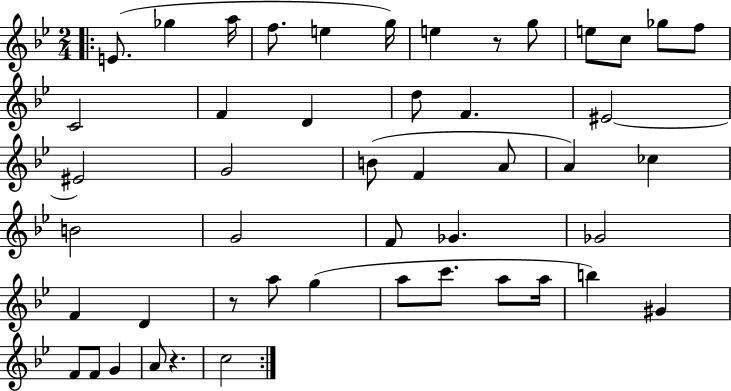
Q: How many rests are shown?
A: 3